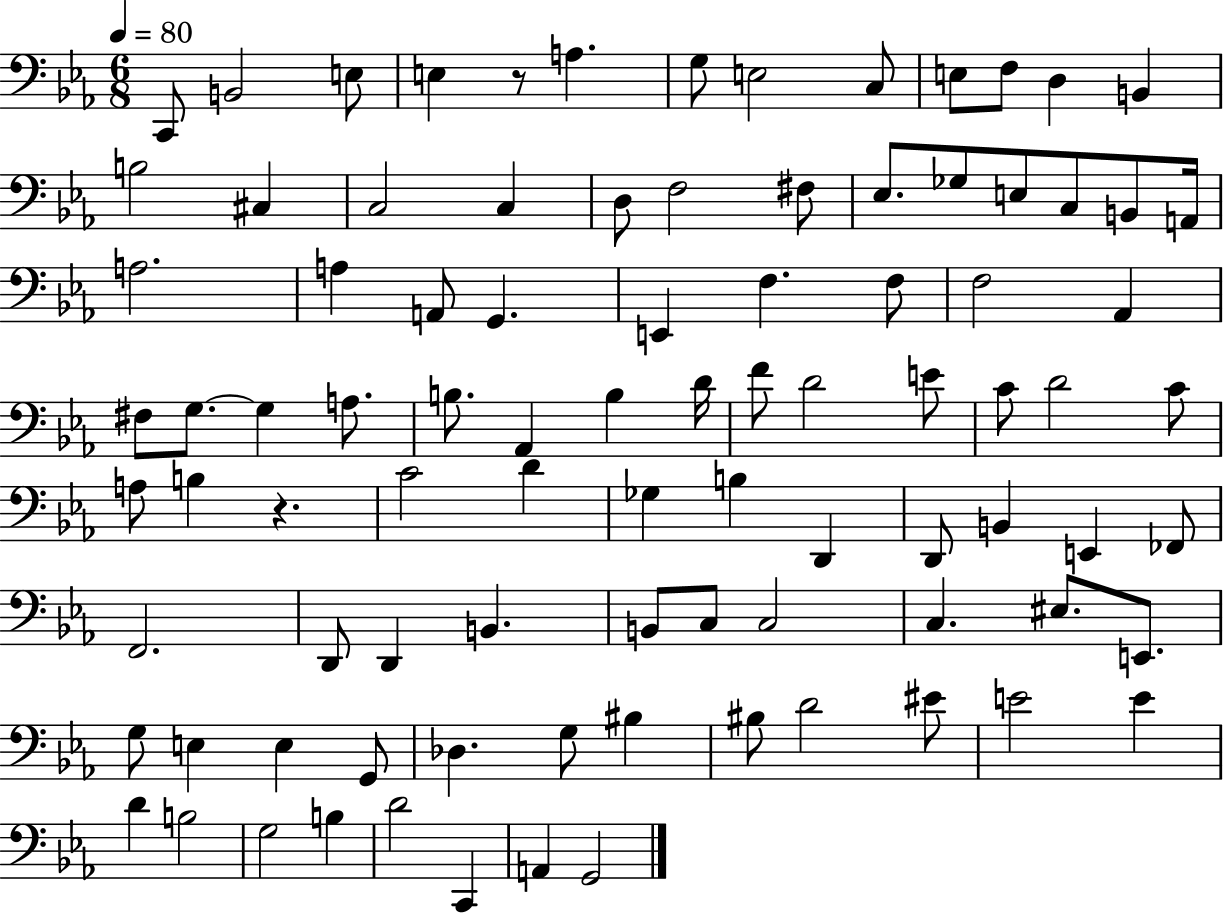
X:1
T:
M:6/8
L:1/8
Q:1/4=80
K:Eb clef=bass
C,, =B,,4 =E, | =E,2 z =A,3 | G, =E,4 C, | =E, F, D,2 =B,,2 |
=B,4 ^C,2 | C,4 C,2 | D, F,4 ^F, | E,3/2 _G, =E, C, =B,, =A,,/2 |
=A,6 | =A,2 =A,, G,,3 | =E,,2 F,3 F, | F,4 A,,2 |
^F, G,3/2- G,2 =A,3/2 | =B,3/2 A,,2 =B,2 D/2 | F D4 =E | C D4 C |
=A, =B,2 z3 | C4 D2 | _G,2 =B,2 D,,2 | D,, =B,,2 =E,,2 _F,, |
F,,6 | D,, D,,2 =B,,3 | =B,, C, C,4 | C,3 ^E,3/2 =E,,3/2 |
G, =E,2 =E,2 G,, | _D,3 G, ^B,2 | ^B, D4 ^E | =E4 =E2 |
D2 =B,4 | G,4 =B,2 | D4 C,,2 | =A,,2 G,,4 |]